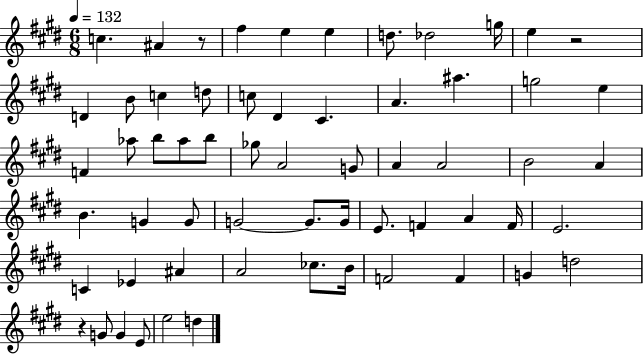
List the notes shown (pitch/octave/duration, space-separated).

C5/q. A#4/q R/e F#5/q E5/q E5/q D5/e. Db5/h G5/s E5/q R/h D4/q B4/e C5/q D5/e C5/e D#4/q C#4/q. A4/q. A#5/q. G5/h E5/q F4/q Ab5/e B5/e Ab5/e B5/e Gb5/e A4/h G4/e A4/q A4/h B4/h A4/q B4/q. G4/q G4/e G4/h G4/e. G4/s E4/e. F4/q A4/q F4/s E4/h. C4/q Eb4/q A#4/q A4/h Cb5/e. B4/s F4/h F4/q G4/q D5/h R/q G4/e G4/q E4/e E5/h D5/q